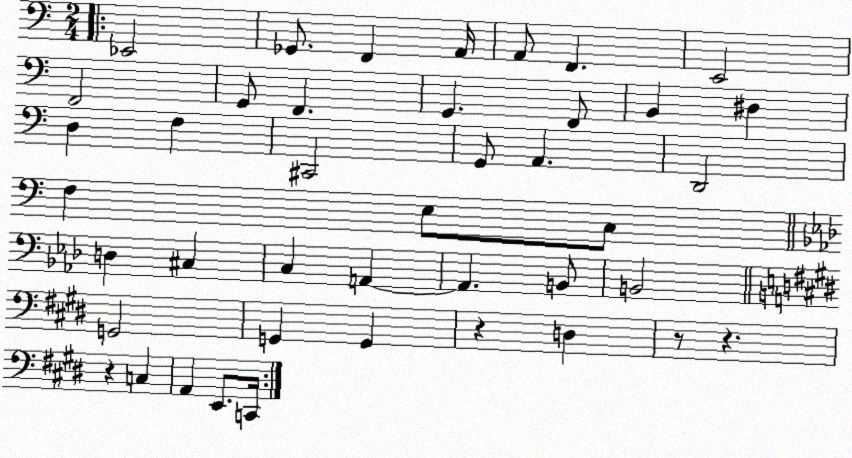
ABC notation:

X:1
T:
M:2/4
L:1/8
K:C clef=bass
|: _E,,4 | _G,,3/2 F,,2 A,,/2 | A,, F,,3 | E,,4 |
F,,4 | G,, F,,3 | G,,3 F,, | B,,2 ^D,2 |
D,2 F,2 | ^C,,4 | G,, A,,3 | D,,4 |
F,2 E, C, ||
K:Fm clef=bass
=D,2 ^C,2 | C,2 =A,,2- | =A,,3 =B,, | =B,,4 ||
K:E clef=bass
=G,,4 | =G,,2 =G,,2 | z2 =D,2 | z z3 |
z2 =C,2 | A,,2 E,,3/2 =C,,/2 :|